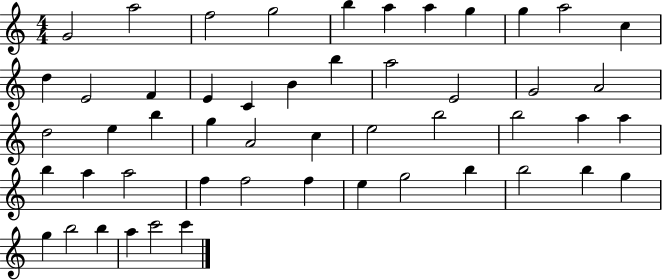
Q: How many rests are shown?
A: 0